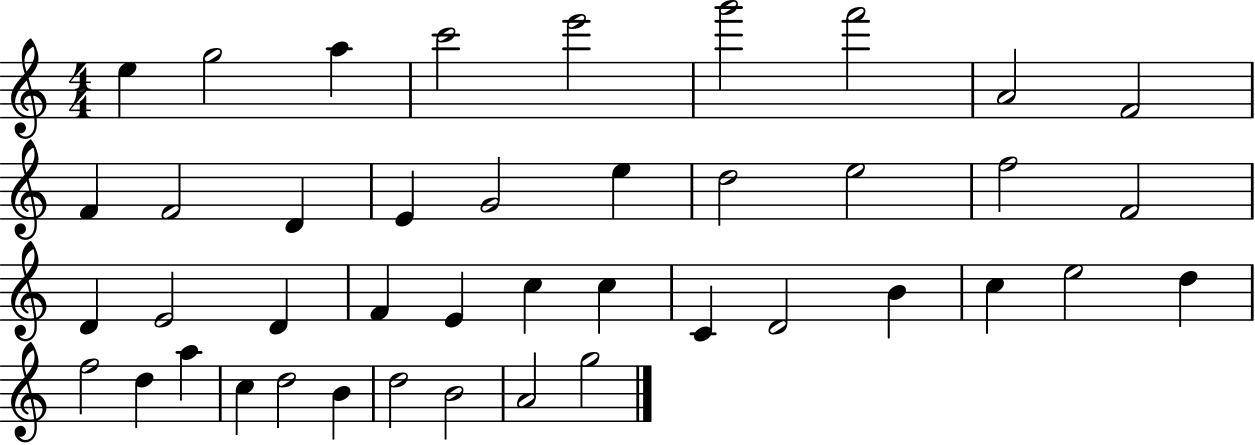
E5/q G5/h A5/q C6/h E6/h G6/h F6/h A4/h F4/h F4/q F4/h D4/q E4/q G4/h E5/q D5/h E5/h F5/h F4/h D4/q E4/h D4/q F4/q E4/q C5/q C5/q C4/q D4/h B4/q C5/q E5/h D5/q F5/h D5/q A5/q C5/q D5/h B4/q D5/h B4/h A4/h G5/h